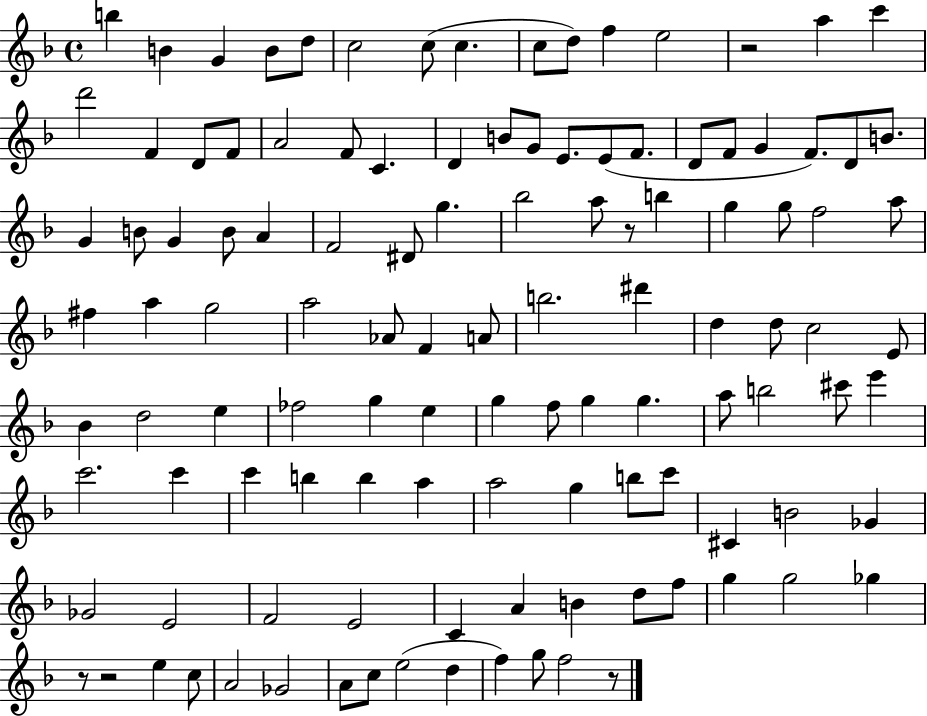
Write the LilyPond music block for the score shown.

{
  \clef treble
  \time 4/4
  \defaultTimeSignature
  \key f \major
  b''4 b'4 g'4 b'8 d''8 | c''2 c''8( c''4. | c''8 d''8) f''4 e''2 | r2 a''4 c'''4 | \break d'''2 f'4 d'8 f'8 | a'2 f'8 c'4. | d'4 b'8 g'8 e'8. e'8( f'8. | d'8 f'8 g'4 f'8.) d'8 b'8. | \break g'4 b'8 g'4 b'8 a'4 | f'2 dis'8 g''4. | bes''2 a''8 r8 b''4 | g''4 g''8 f''2 a''8 | \break fis''4 a''4 g''2 | a''2 aes'8 f'4 a'8 | b''2. dis'''4 | d''4 d''8 c''2 e'8 | \break bes'4 d''2 e''4 | fes''2 g''4 e''4 | g''4 f''8 g''4 g''4. | a''8 b''2 cis'''8 e'''4 | \break c'''2. c'''4 | c'''4 b''4 b''4 a''4 | a''2 g''4 b''8 c'''8 | cis'4 b'2 ges'4 | \break ges'2 e'2 | f'2 e'2 | c'4 a'4 b'4 d''8 f''8 | g''4 g''2 ges''4 | \break r8 r2 e''4 c''8 | a'2 ges'2 | a'8 c''8 e''2( d''4 | f''4) g''8 f''2 r8 | \break \bar "|."
}